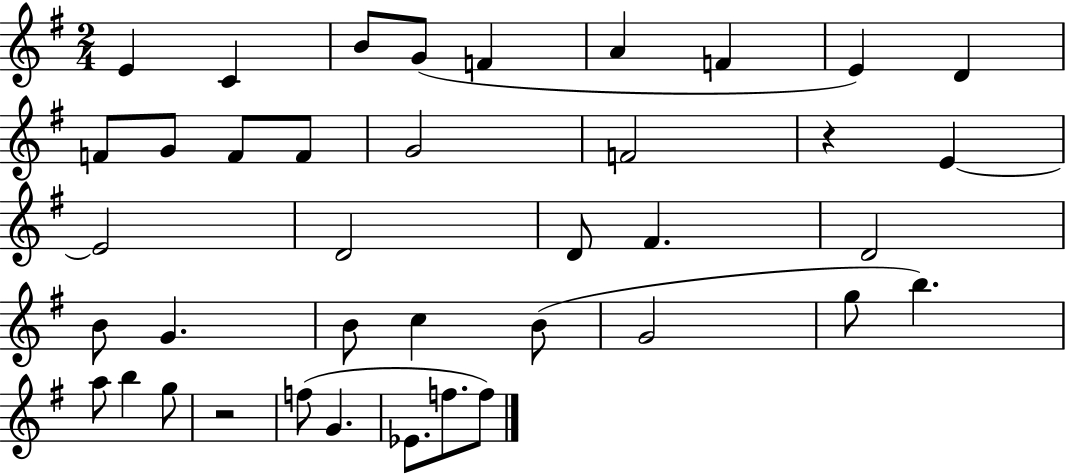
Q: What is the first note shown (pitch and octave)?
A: E4